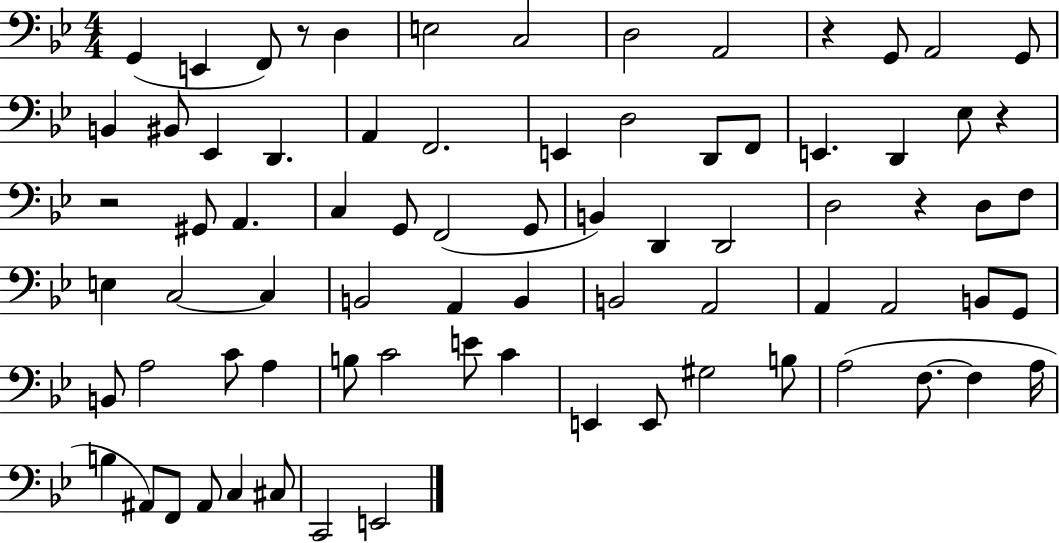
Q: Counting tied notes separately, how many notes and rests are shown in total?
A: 77